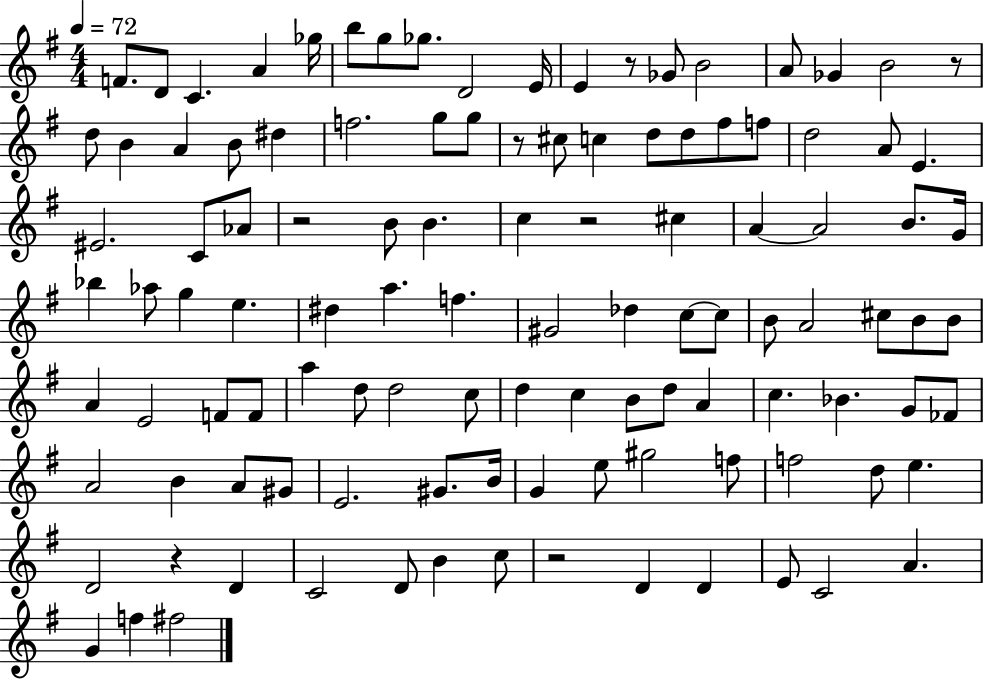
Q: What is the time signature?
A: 4/4